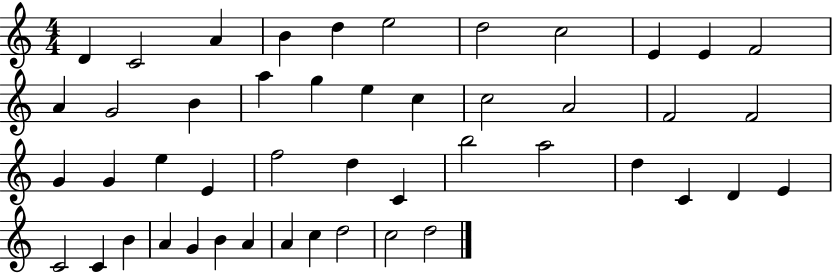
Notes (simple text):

D4/q C4/h A4/q B4/q D5/q E5/h D5/h C5/h E4/q E4/q F4/h A4/q G4/h B4/q A5/q G5/q E5/q C5/q C5/h A4/h F4/h F4/h G4/q G4/q E5/q E4/q F5/h D5/q C4/q B5/h A5/h D5/q C4/q D4/q E4/q C4/h C4/q B4/q A4/q G4/q B4/q A4/q A4/q C5/q D5/h C5/h D5/h